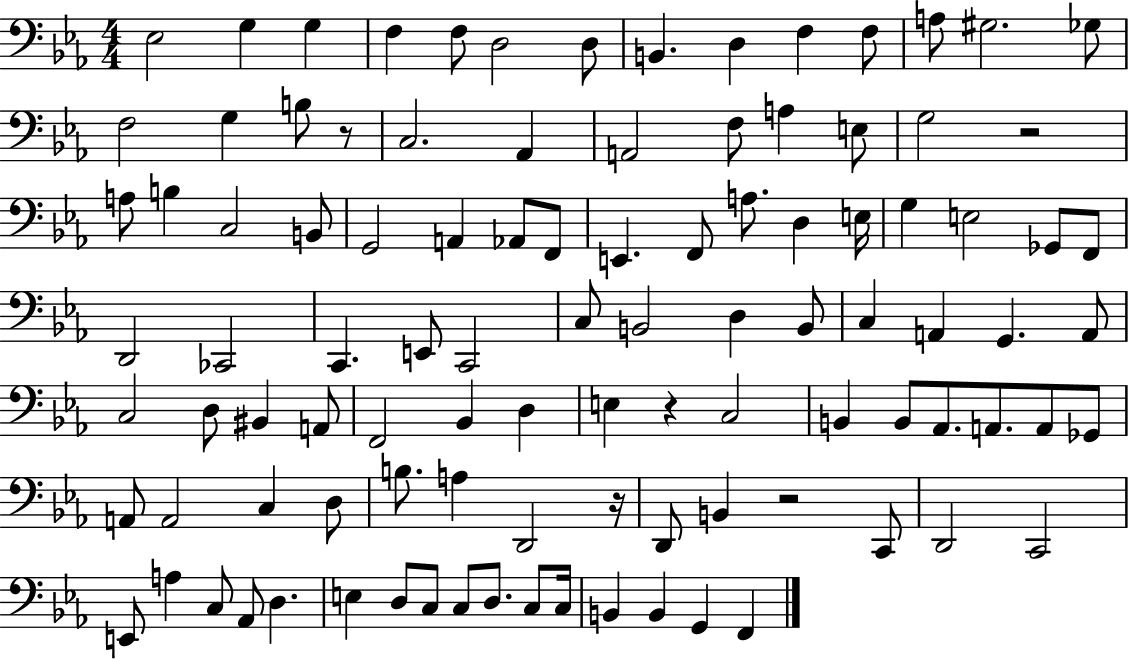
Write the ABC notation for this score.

X:1
T:
M:4/4
L:1/8
K:Eb clef=bass
E,4 G,2 G,2 | F,2 F, D,4 D, | =B,,3 D,2 F,2 F, | =A, ^G,6 _G, |
F,4 G,2 =B, z | C,6 A,,2 | =A,,4 F, =A,2 =E, | G,4 z4 |
=A, =B,2 C,4 =B,, | G,,4 =A,,2 _A,, F,, | =E,,3 F,, =A,3/2 D,2 =E,/2 | G,2 =E,4 _G,, F,, |
D,,4 _C,,4 | C,,3 =E,, C,,4 | C, =B,,4 D,2 =B,, | C,2 =A,,2 G,,3 =A,, |
C,4 D, ^B,,2 =A,, | F,,4 B,,2 D,2 | =E,2 z2 C,4 | =B,,2 =B,, A,,3/2 =A,,3/2 =A,, _G,, |
=A,, =A,,4 C,2 D, | =B,3/2 =A,2 D,,4 z/2 | D,, =B,,2 z4 C,, | D,,4 C,,4 |
=E,, =A,2 C, _A,, D,3 | =E,2 D, C, C, D,3/2 C, C,/2 | =B,,2 =B,,2 G,,2 F,,2 |]